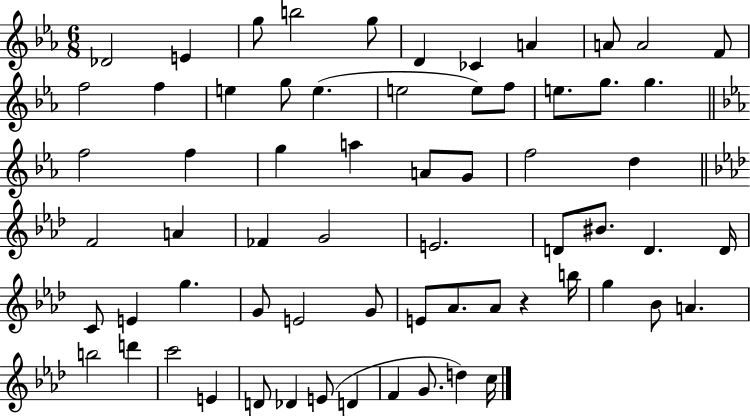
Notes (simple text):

Db4/h E4/q G5/e B5/h G5/e D4/q Cb4/q A4/q A4/e A4/h F4/e F5/h F5/q E5/q G5/e E5/q. E5/h E5/e F5/e E5/e. G5/e. G5/q. F5/h F5/q G5/q A5/q A4/e G4/e F5/h D5/q F4/h A4/q Fb4/q G4/h E4/h. D4/e B#4/e. D4/q. D4/s C4/e E4/q G5/q. G4/e E4/h G4/e E4/e Ab4/e. Ab4/e R/q B5/s G5/q Bb4/e A4/q. B5/h D6/q C6/h E4/q D4/e Db4/q E4/e D4/q F4/q G4/e. D5/q C5/s